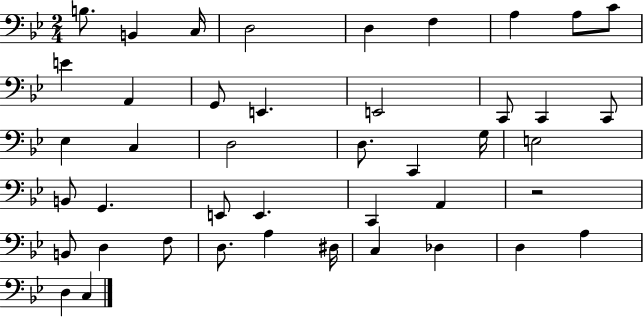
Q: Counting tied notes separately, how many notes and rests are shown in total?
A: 43